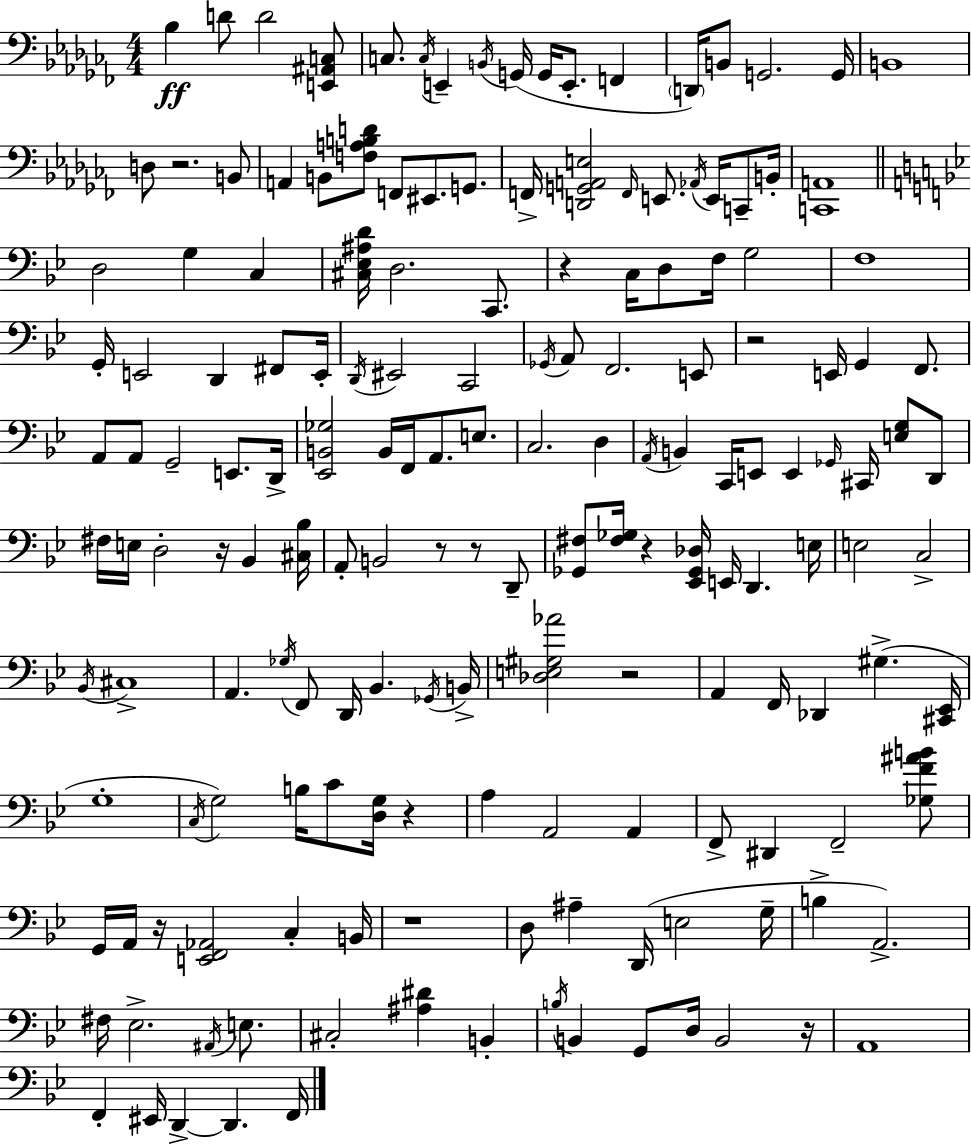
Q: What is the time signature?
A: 4/4